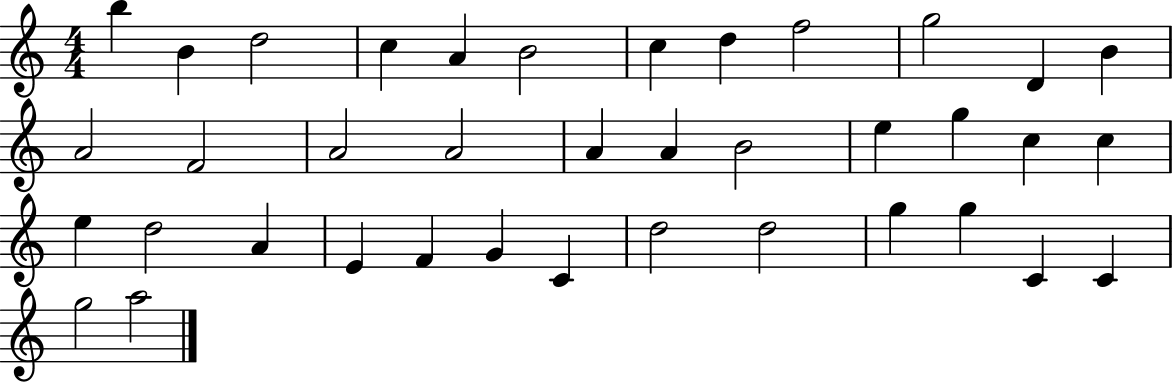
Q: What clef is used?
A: treble